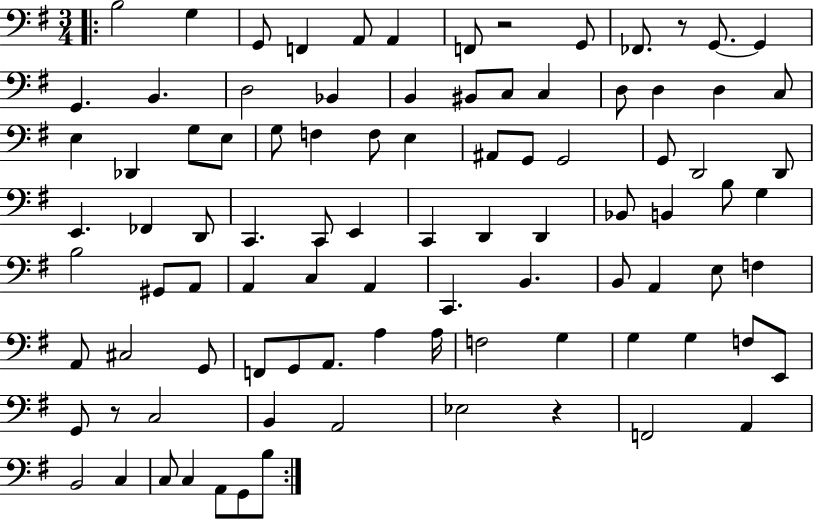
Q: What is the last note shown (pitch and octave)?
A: B3